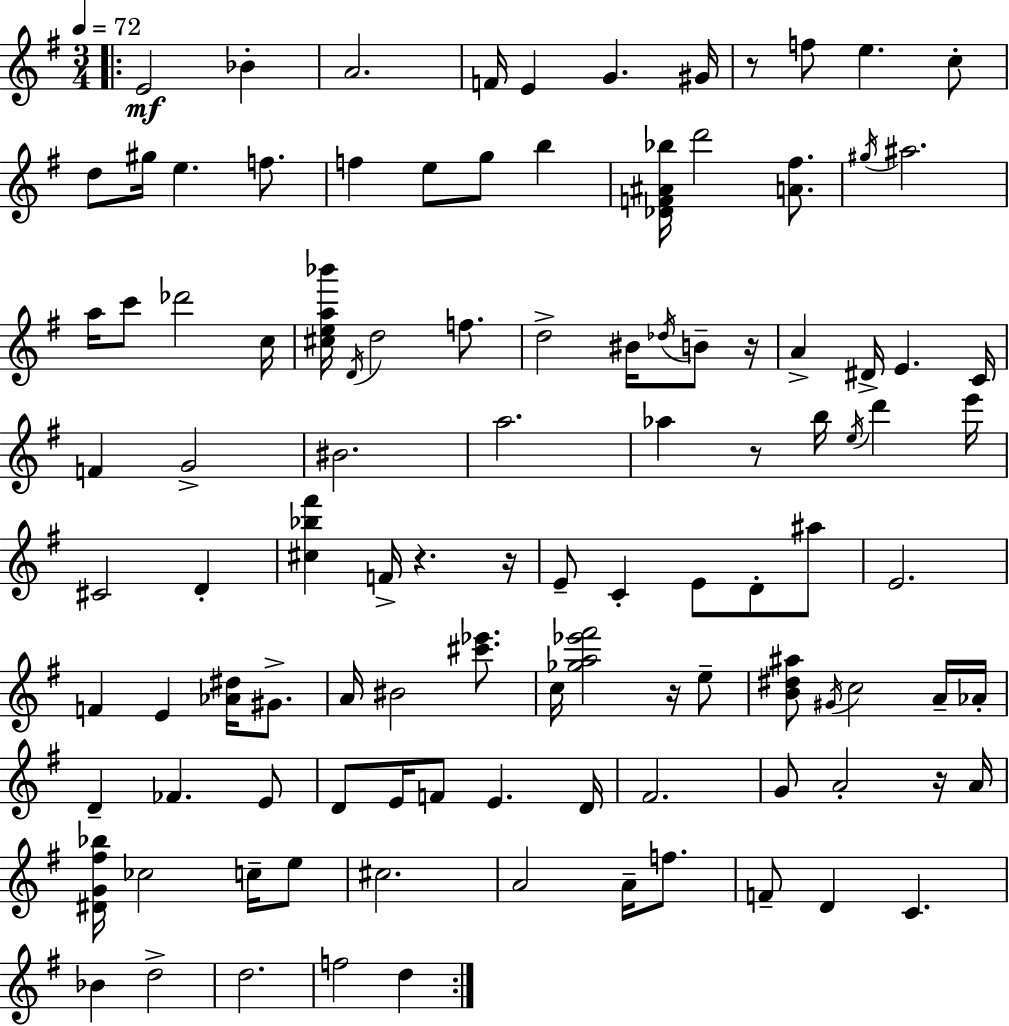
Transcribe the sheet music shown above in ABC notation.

X:1
T:
M:3/4
L:1/8
Q:1/4=72
K:G
|: !mf!E4 ._B2 | A6 | =F/2 E2 G3 ^G/2 | z =f e3 .c |
d ^g/2 e3 =f3/2 | =f2 e g b2 | [_D=F^A_b]/2 =d'4 [=A^f]3/2 | {/^g/2} ^a6 |
a/2 c' _d'4 c/2 | [^cea_b']/2 {/D/2} d4 =f3/2 | !accent!d4 ^B/2 {/_d/2} !tenuto!=B z/2 | !accent!A2 !accent!^D/2 E3 C/2 |
=F2 !accent!G4 | ^B6 | a6 | _a2 z b/2 {/e/2} d'2 e'/2 |
^C4 .D2 | [^c_bf']2 !accent!=F/2 z3 z/2 | !tenuto!E .C2 E .D ^a | E6 |
=F2 E2 [_A^d]/2 !accent!^G3/2 | A/2 ^B4 [^c'_e']3/2 | c/2 [_ga_e'f']4 z/2 !tenuto!=e | [B^d^a] {/^G/2} c4 !tenuto!=A/2 ._A/2 |
!tenuto!D2 _F3 E | D E/2 =F E3 D/2 | F6 | G .A4 z/2 A/2 |
[^DGf_b]/2 _c4 !tenuto!=c/2 e | ^c6 | A4 !tenuto!A/2 =f3/2 | !tenuto!=F D2 C3 |
_B2 !accent!d4 | d6 | =f4 d2 :|